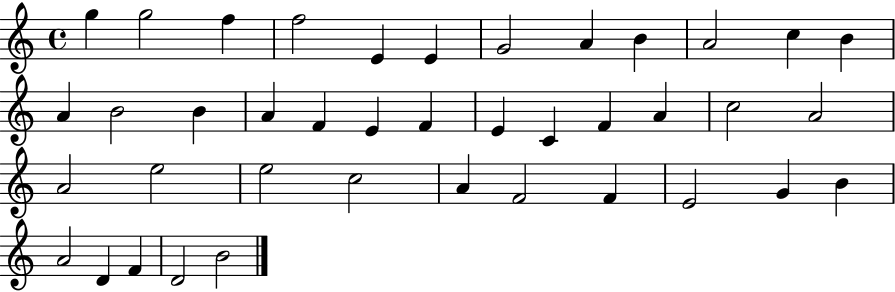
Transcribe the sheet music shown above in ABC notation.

X:1
T:
M:C
L:1/8
K:C
g2 g4 f2 | f4 E2 E2 | G4 A2 B2 | A4 c2 B2 |
A2 B4 B2 | A2 F2 E2 F2 | E2 C2 F2 A2 | c4 A4 |
A4 e4 | e4 c4 | A2 F4 F2 | E4 G2 B2 |
A4 D2 F2 | D4 B4 |]